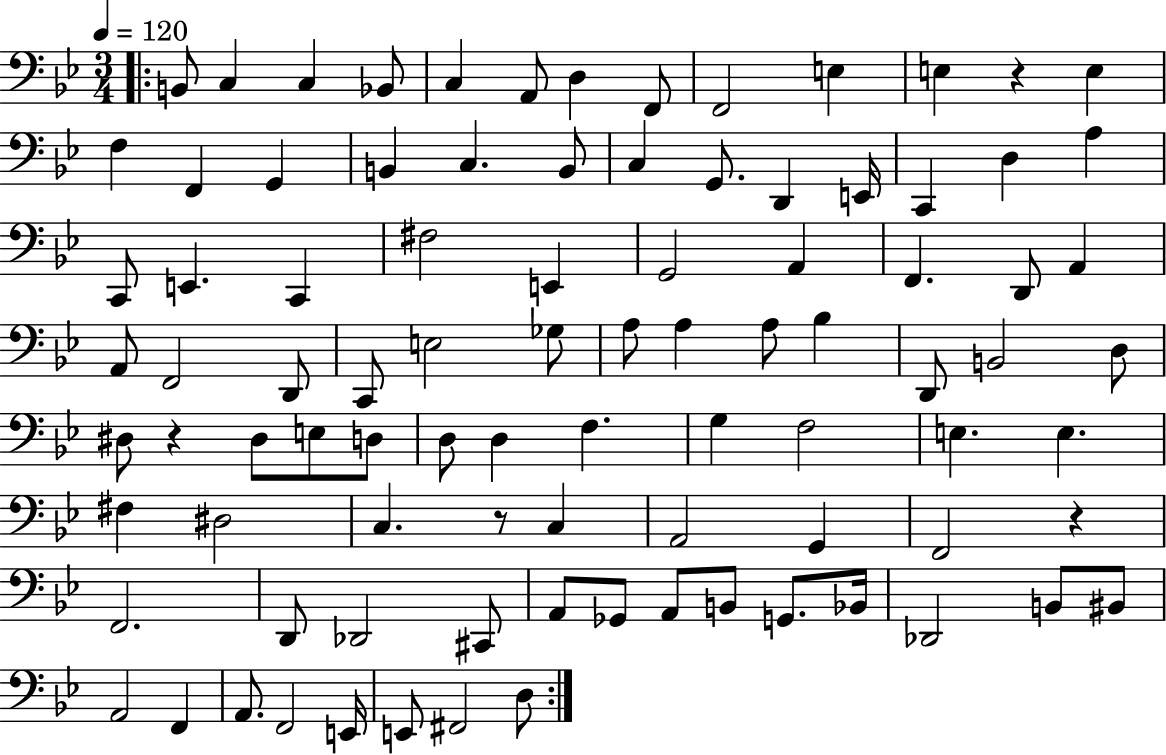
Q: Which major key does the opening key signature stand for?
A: Bb major